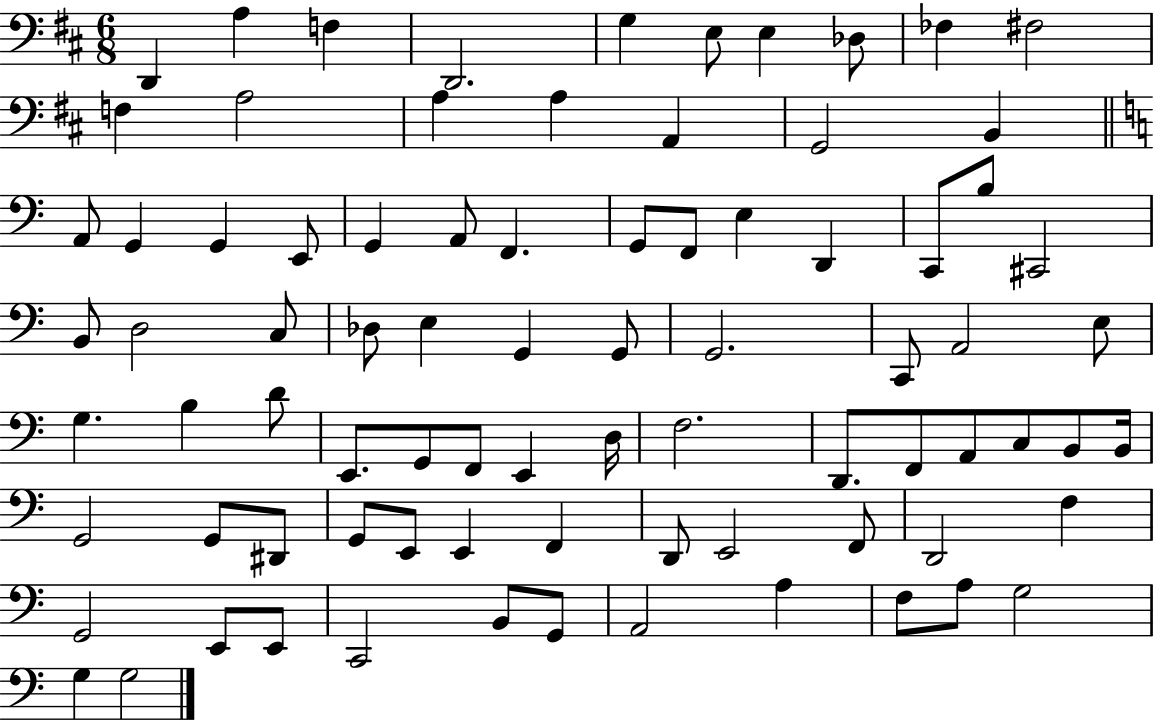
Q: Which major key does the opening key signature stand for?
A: D major